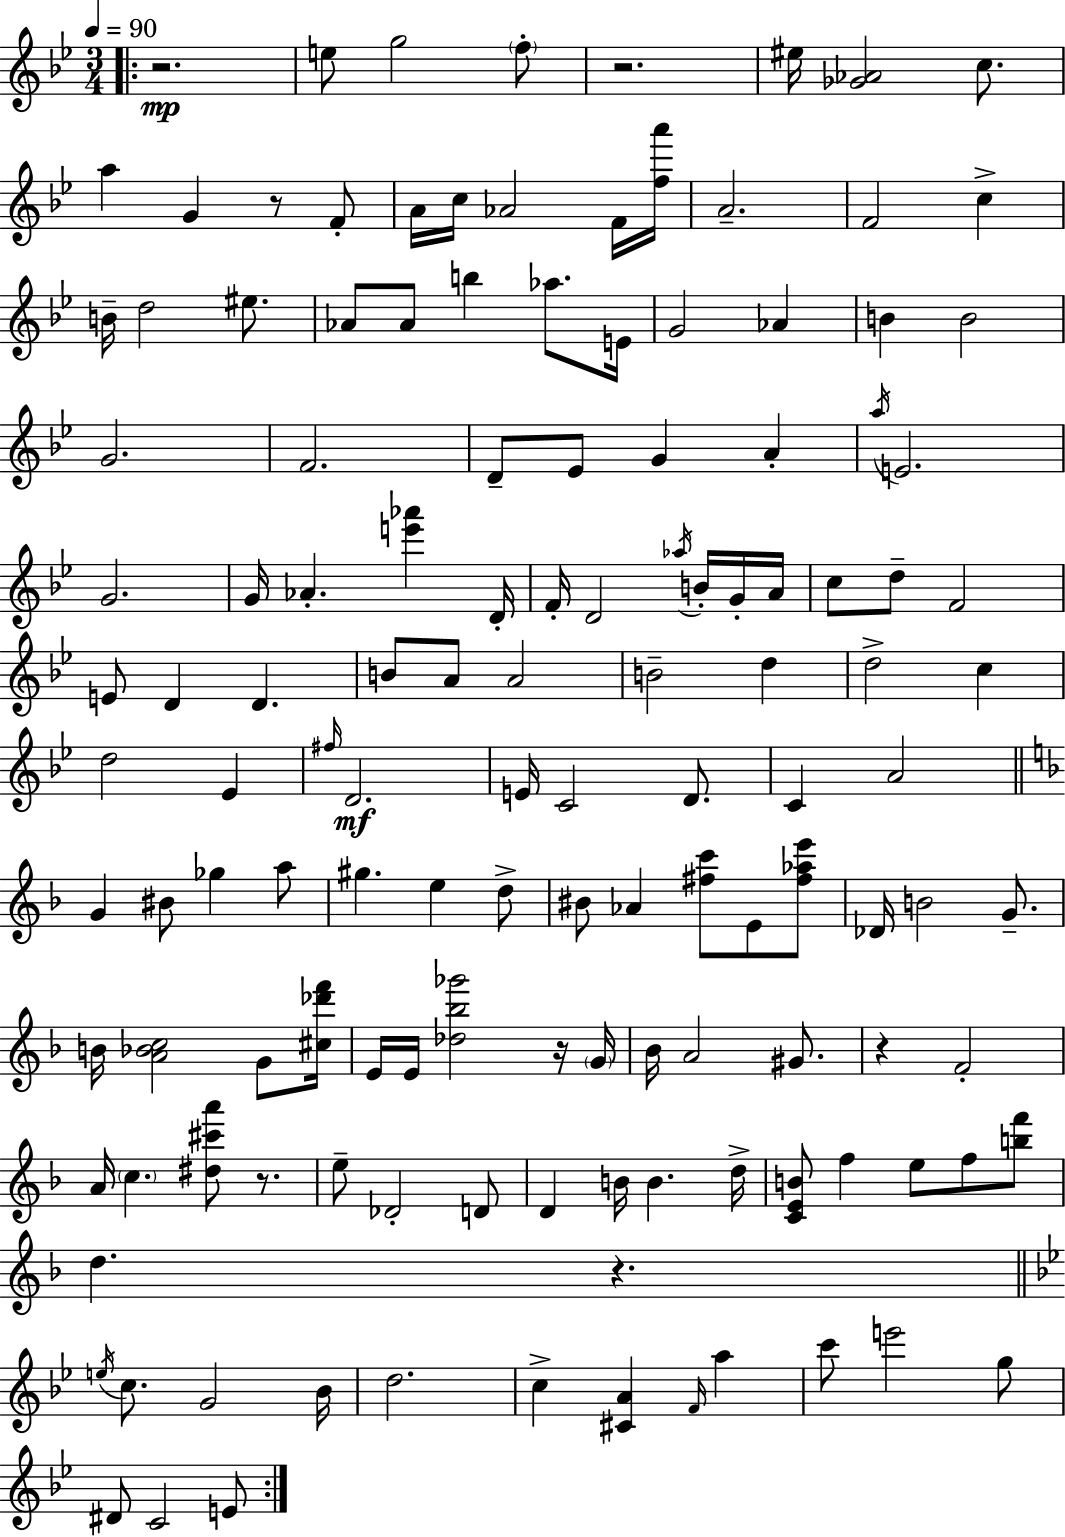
{
  \clef treble
  \numericTimeSignature
  \time 3/4
  \key bes \major
  \tempo 4 = 90
  \repeat volta 2 { \bar ".|:" r2.\mp | e''8 g''2 \parenthesize f''8-. | r2. | eis''16 <ges' aes'>2 c''8. | \break a''4 g'4 r8 f'8-. | a'16 c''16 aes'2 f'16 <f'' a'''>16 | a'2.-- | f'2 c''4-> | \break b'16-- d''2 eis''8. | aes'8 aes'8 b''4 aes''8. e'16 | g'2 aes'4 | b'4 b'2 | \break g'2. | f'2. | d'8-- ees'8 g'4 a'4-. | \acciaccatura { a''16 } e'2. | \break g'2. | g'16 aes'4.-. <e''' aes'''>4 d'16-. | f'16-. d'2 \acciaccatura { aes''16 } b'16-. g'16-. a'16 | c''8 d''8-- f'2 | \break e'8 d'4 d'4. | b'8 a'8 a'2 | b'2-- d''4 | d''2-> c''4 | \break d''2 ees'4 | \grace { fis''16 } d'2.\mf | e'16 c'2 d'8. | c'4 a'2 | \break \bar "||" \break \key d \minor g'4 bis'8 ges''4 a''8 | gis''4. e''4 d''8-> | bis'8 aes'4 <fis'' c'''>8 e'8 <fis'' aes'' e'''>8 | des'16 b'2 g'8.-- | \break b'16 <a' bes' c''>2 g'8 <cis'' des''' f'''>16 | e'16 e'16 <des'' bes'' ges'''>2 r16 \parenthesize g'16 | bes'16 a'2 gis'8. | r4 f'2-. | \break a'16 \parenthesize c''4. <dis'' cis''' a'''>8 r8. | e''8-- des'2-. d'8 | d'4 b'16 b'4. d''16-> | <c' e' b'>8 f''4 e''8 f''8 <b'' f'''>8 | \break d''4. r4. | \bar "||" \break \key bes \major \acciaccatura { e''16 } c''8. g'2 bes'16 | d''2. | c''4-> <cis' a'>4 \grace { f'16 } a''4 | c'''8 e'''2 g''8 | \break dis'8 c'2 e'8 | }
}